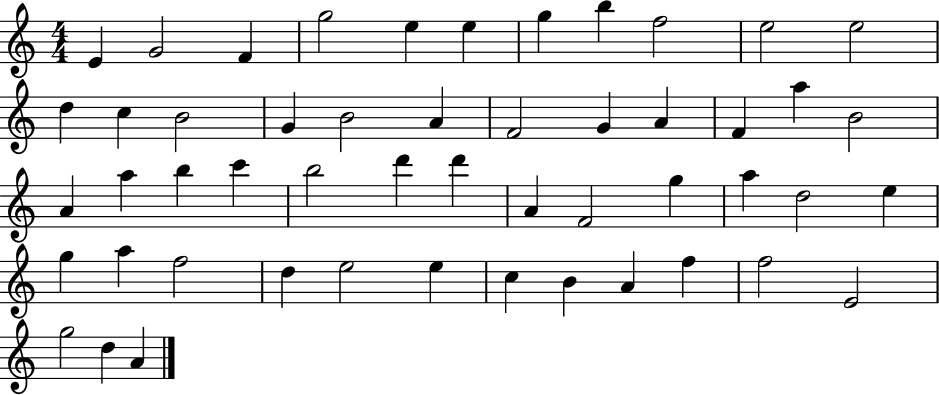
X:1
T:
M:4/4
L:1/8
K:C
E2 G4 F2 | g4 e2 e2 | g2 b2 f4 | e4 e4 |
d2 c2 B4 | G2 B4 A2 | F4 G2 A2 | F2 a2 B4 |
A2 a2 b2 c'2 | b4 d'2 d'2 | A2 F4 g2 | a2 d4 e2 |
g2 a2 f4 | d2 e4 e2 | c2 B2 A2 f2 | f4 E4 |
g4 d2 A2 |]